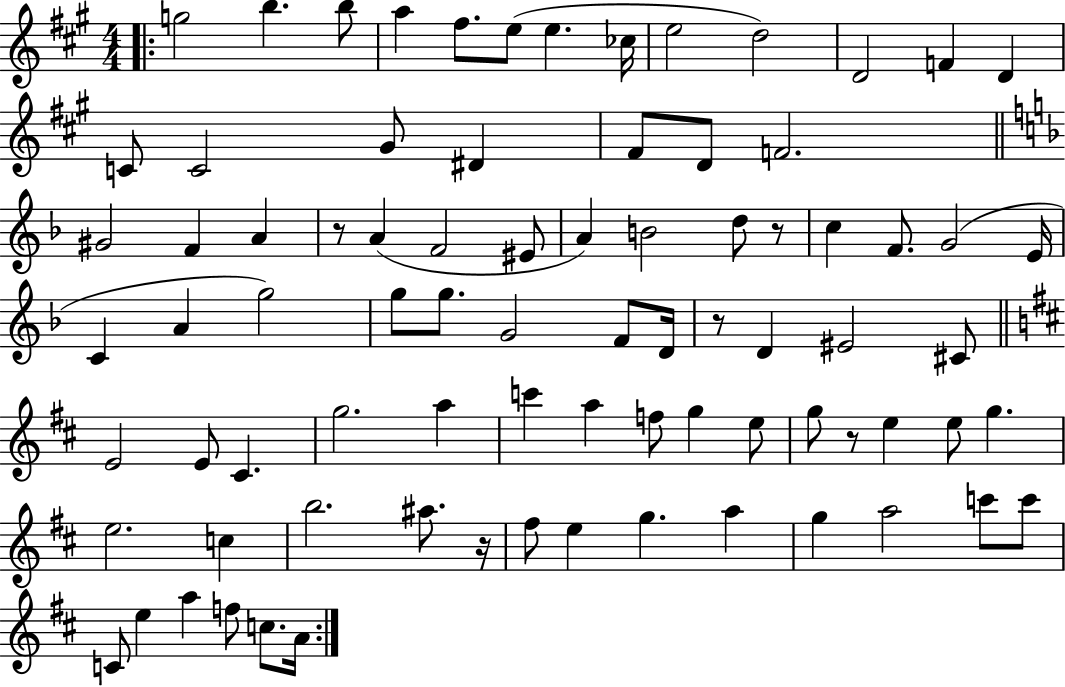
X:1
T:
M:4/4
L:1/8
K:A
|: =g4 b3 b | a2 f3/2 (e e3 _c/2 | e4 d4) | D4 =F2 D2 |
=C =C4 G ^D2 | F D =F6 ||
K:F
^G4 F2 A2 | z (A2 F4 ^E | A2) =B4 d z | c2 F3/2 (G4 E/2 |
C2 A2 g4) | g g3/2 G4 F D/2 | z D2 ^E4 ^C ||
K:D
E4 E C3 | g6 a2 | =c'2 a2 =f g2 e | g z e2 e g3 |
e6 =c2 | b6 ^a3/2 z/2 | f e2 g3 a2 | g2 a4 =c' =c' |
=C e2 a2 =f =c3/2 A/2 :|